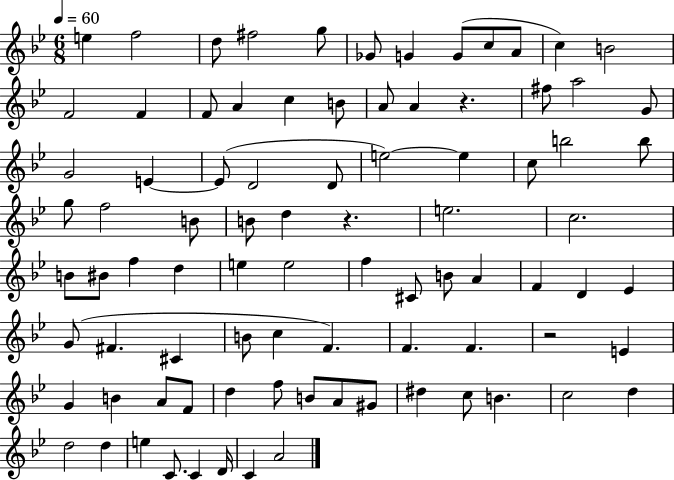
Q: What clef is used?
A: treble